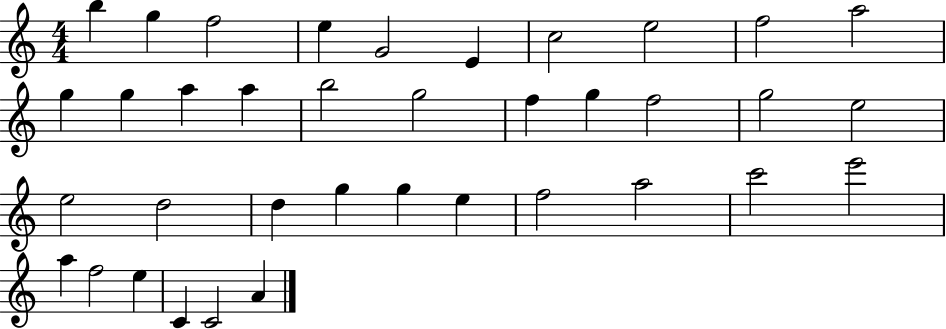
B5/q G5/q F5/h E5/q G4/h E4/q C5/h E5/h F5/h A5/h G5/q G5/q A5/q A5/q B5/h G5/h F5/q G5/q F5/h G5/h E5/h E5/h D5/h D5/q G5/q G5/q E5/q F5/h A5/h C6/h E6/h A5/q F5/h E5/q C4/q C4/h A4/q